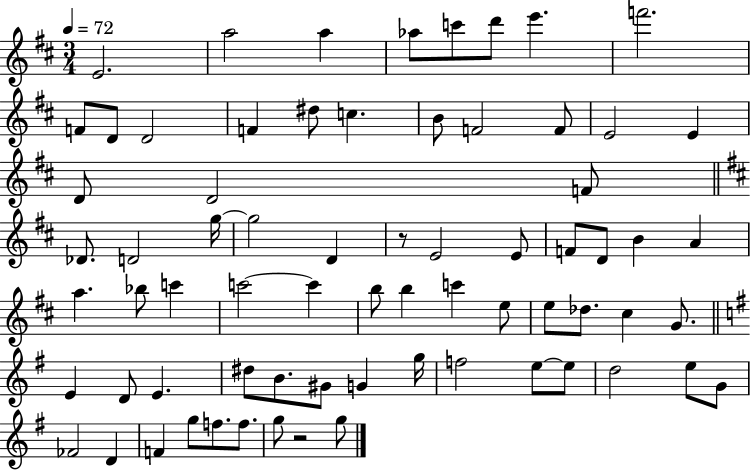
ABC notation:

X:1
T:
M:3/4
L:1/8
Q:1/4=72
K:D
E6 | a4 a2 | _a =c' d' e'3 | =f'6 |
=F D D4 | =F2 ^d =c3 | B =F4 =F | E4 E2 |
D D4 =F ||
K:D
_D3/2 =D4 g/2- | g4 D2 | z E4 E | =F D B2 A2 |
a3 _b =c'2 | =c'4- =c'2 | b b2 =c'2 e | e _d3/2 c2 G3/2 ||
K:G
E2 D E3 | ^d B3/2 ^G =G2 =g/2 | =f4 e- e | d4 e G |
_F4 D2 | =F2 g =f3/2 =f3/2 | g z4 g |]